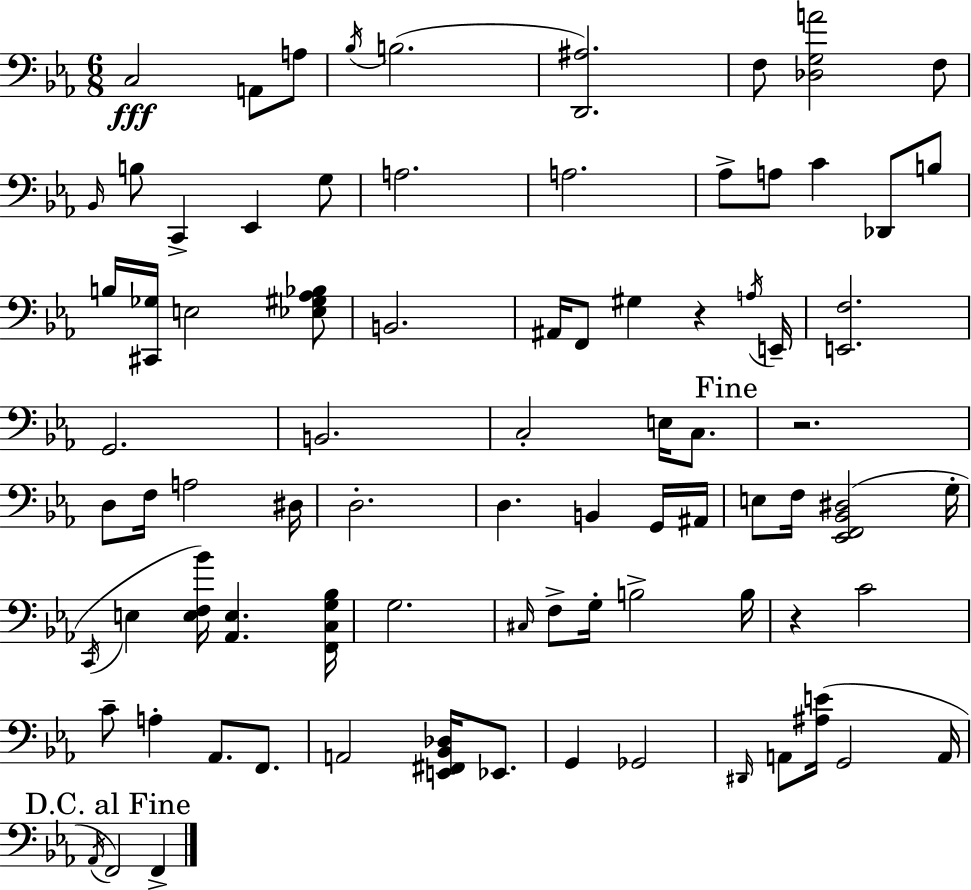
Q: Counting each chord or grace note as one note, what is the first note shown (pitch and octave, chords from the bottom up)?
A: C3